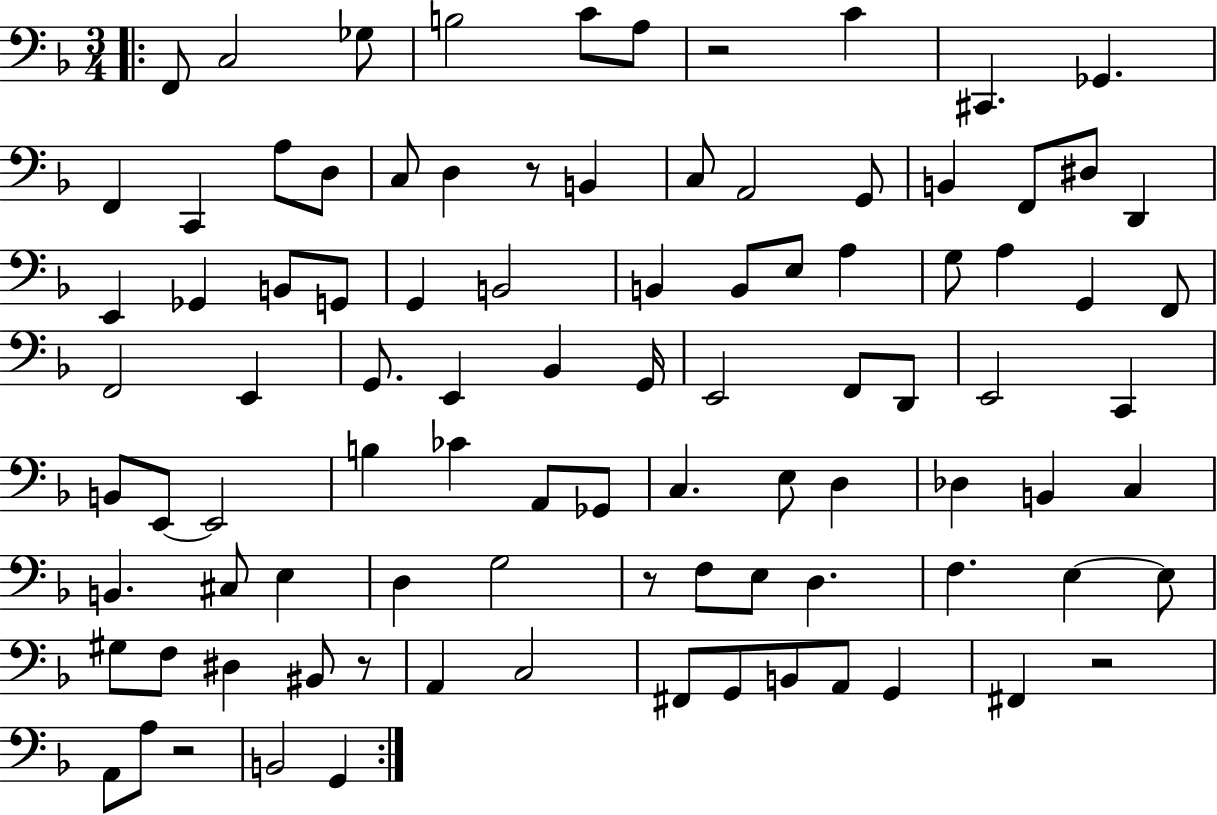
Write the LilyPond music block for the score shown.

{
  \clef bass
  \numericTimeSignature
  \time 3/4
  \key f \major
  \repeat volta 2 { \bar ".|:" f,8 c2 ges8 | b2 c'8 a8 | r2 c'4 | cis,4. ges,4. | \break f,4 c,4 a8 d8 | c8 d4 r8 b,4 | c8 a,2 g,8 | b,4 f,8 dis8 d,4 | \break e,4 ges,4 b,8 g,8 | g,4 b,2 | b,4 b,8 e8 a4 | g8 a4 g,4 f,8 | \break f,2 e,4 | g,8. e,4 bes,4 g,16 | e,2 f,8 d,8 | e,2 c,4 | \break b,8 e,8~ e,2 | b4 ces'4 a,8 ges,8 | c4. e8 d4 | des4 b,4 c4 | \break b,4. cis8 e4 | d4 g2 | r8 f8 e8 d4. | f4. e4~ e8 | \break gis8 f8 dis4 bis,8 r8 | a,4 c2 | fis,8 g,8 b,8 a,8 g,4 | fis,4 r2 | \break a,8 a8 r2 | b,2 g,4 | }
}